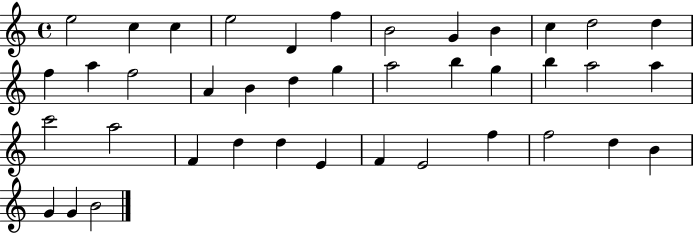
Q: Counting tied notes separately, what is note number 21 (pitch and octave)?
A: B5